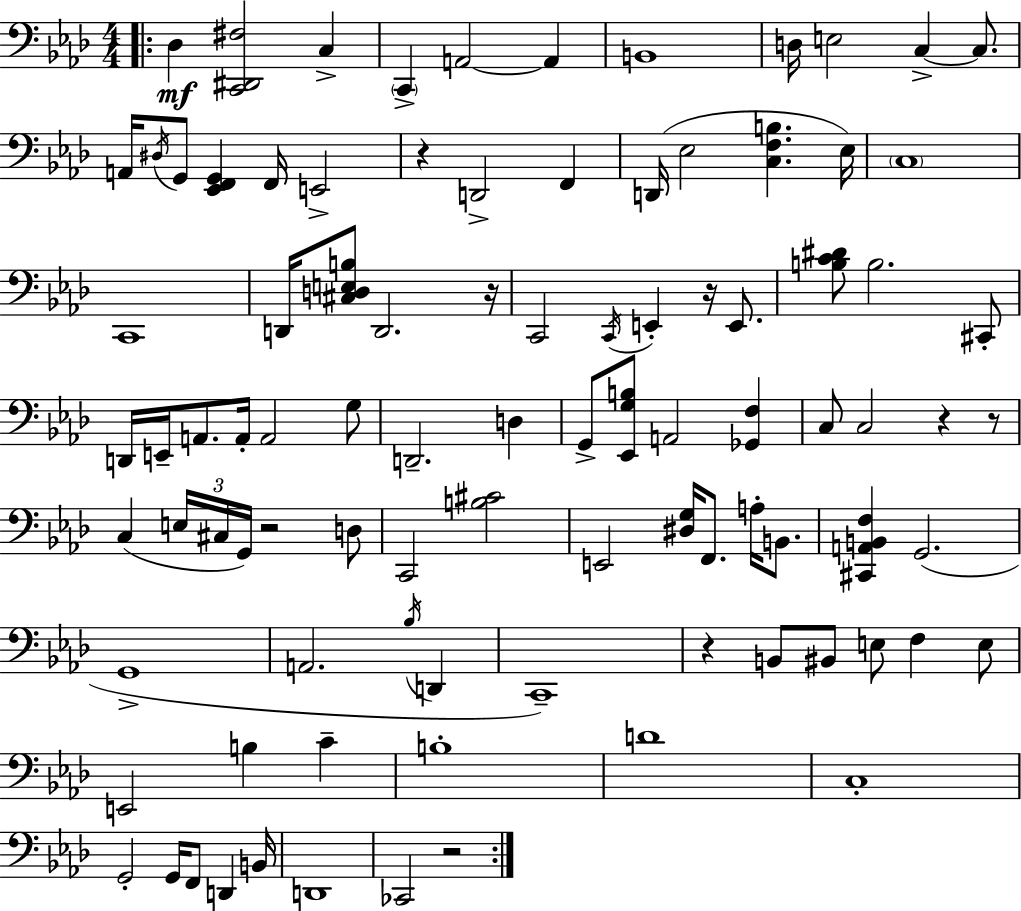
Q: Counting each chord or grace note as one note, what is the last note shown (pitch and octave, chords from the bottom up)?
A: Cb2